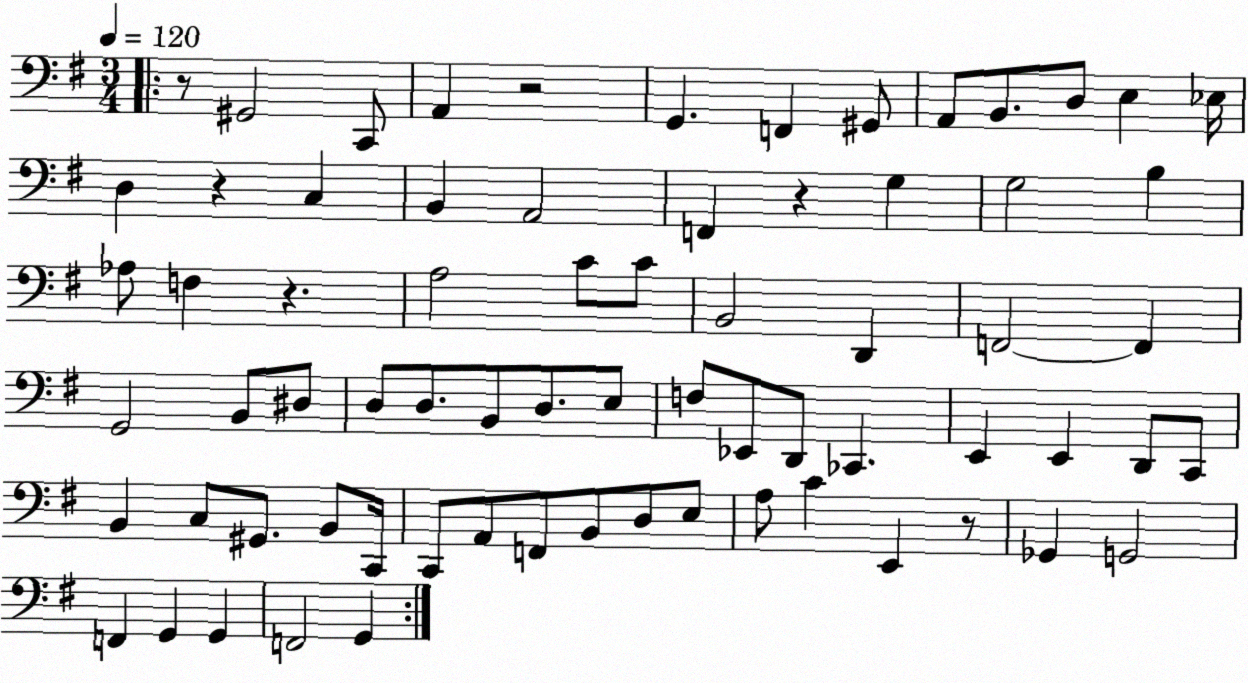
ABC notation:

X:1
T:
M:3/4
L:1/8
Q:1/4=120
K:G clef=bass
|: z ^G,,4 C,, | A,,2 z4 | G,,3 =F,,2 ^G,, | A,, B,,3/2 D, E,2 _E,/2 |
D,2 z2 C,2 | B,,2 A,,4 | =F,,2 z2 G,2 | G,4 B,2 |
_A, =F,2 z3 | A,4 C C | B,,4 D,,2 | =F,,4- =F,,2 |
G,,4 B,, ^D, | D, D,3/2 B,, D,3/2 E, | =F, _E,, D,, _C,,3 | E,,2 E,,2 D,, C,, |
B,,2 C, ^G,,3/2 B,, C,,/2 | C,, A,, =F,, B,, D, E, | A, C2 E,,2 z | _G,,2 =G,,4 |
=F,,2 G,,2 G,,2 | =F,,4 G,,2 :|